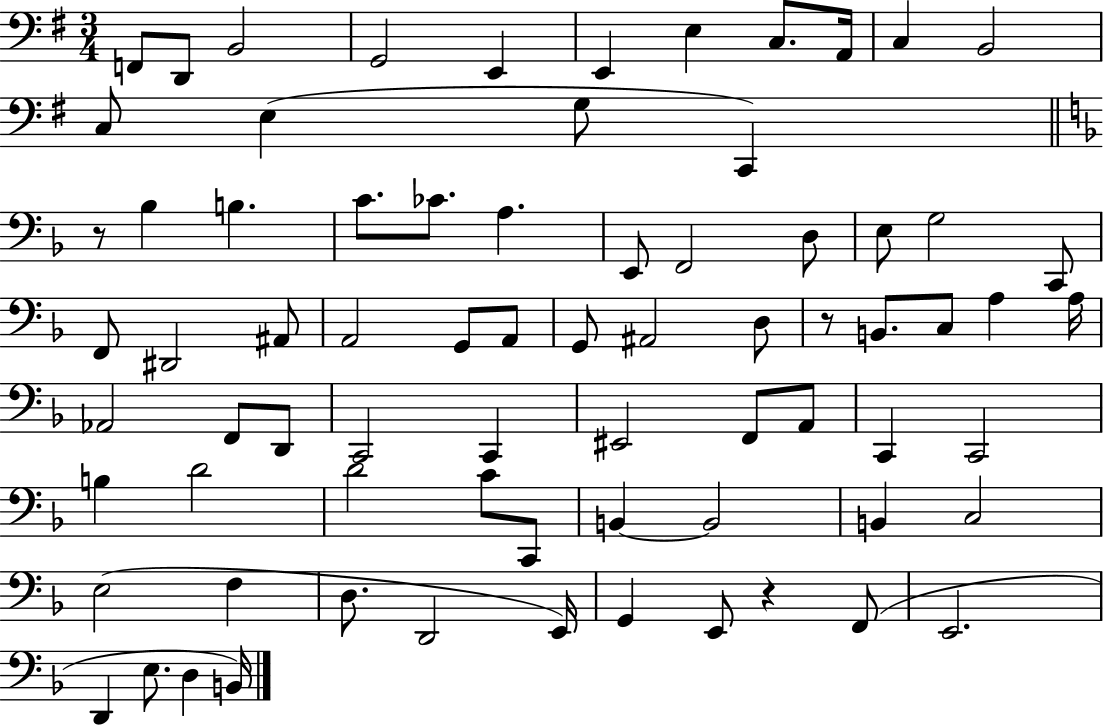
{
  \clef bass
  \numericTimeSignature
  \time 3/4
  \key g \major
  f,8 d,8 b,2 | g,2 e,4 | e,4 e4 c8. a,16 | c4 b,2 | \break c8 e4( g8 c,4) | \bar "||" \break \key f \major r8 bes4 b4. | c'8. ces'8. a4. | e,8 f,2 d8 | e8 g2 c,8 | \break f,8 dis,2 ais,8 | a,2 g,8 a,8 | g,8 ais,2 d8 | r8 b,8. c8 a4 a16 | \break aes,2 f,8 d,8 | c,2 c,4 | eis,2 f,8 a,8 | c,4 c,2 | \break b4 d'2 | d'2 c'8 c,8 | b,4~ b,2 | b,4 c2 | \break e2( f4 | d8. d,2 e,16) | g,4 e,8 r4 f,8( | e,2. | \break d,4 e8. d4 b,16) | \bar "|."
}